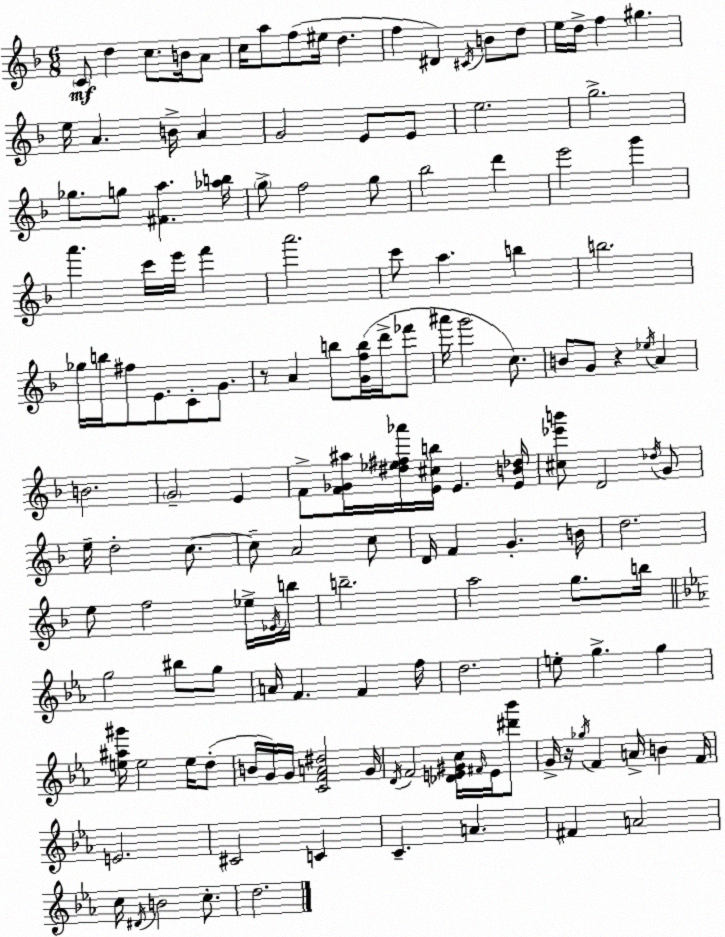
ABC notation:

X:1
T:
M:6/8
L:1/8
K:Dm
!mf!C d2 c3/2 =B/2 A | c/2 a (f ^e/2 d3 | f2 ^D2) {/^C/2} =B =d | e/2 !accent!d/2 f2 ^g3 |
e/2 A3 !accent!=B/2 A2 | G4 E E | e6 | !accent!g6 |
_g3/2 =g [^Fa]3 [_a=b]/2 | !accent!g f4 g | b4 d'2 | e'4 g'2 |
a'3 c'/2 e'/2 f'2 | a'6 | c' a3 =b2 | =b6 |
_g/2 =b/2 ^f E3/2 .C =G3/2 | z A2 =b ([Gf=b]/2 !accent!d'/2 _f' | ^a'/2 g'4 c3/2) | =B G z2 {/_e/2} A2 |
=B6 | !tenuto!G4 E2 | !accent!F [F_G^a]/2 [^d_e^f_a']/2 [=E^c=b]/2 =E3 [=E=B_d]/2 | [^c_e'=b'] D4 {/_d/2} G |
!tenuto!e/2 .d4 c3/2- | !tenuto!c A4 c | D/2 F2 .G3 =B/2 | d6 |
e f4 !accent!_e/2 {/_E/2} =b/2 | !tenuto!=b6 | a4 g3/2 =b/2 ||
K:Cm
g4 ^b g | =A/2 F3 F2 f/2 | d6 | .=e !accent!g3 g2 |
[=e^a^g']/2 =e4 =e/2 (.d | =B/2 G/2) G/2 [CF=A^d]4 G/2 | {/D/2} F4 [_D=E^Gc]/2 {^F/2} =E/2 [^d'b'] | !accent!G/2 z/2 {/_g/2} F2 !accent!=A/2 =B2 F/2 |
=E6 | ^C4 =C2 | !tenuto!C3 =A3 | ^F2 =A4 |
c/2 {/^D/2} =B4 .c3/2 | d6 |]